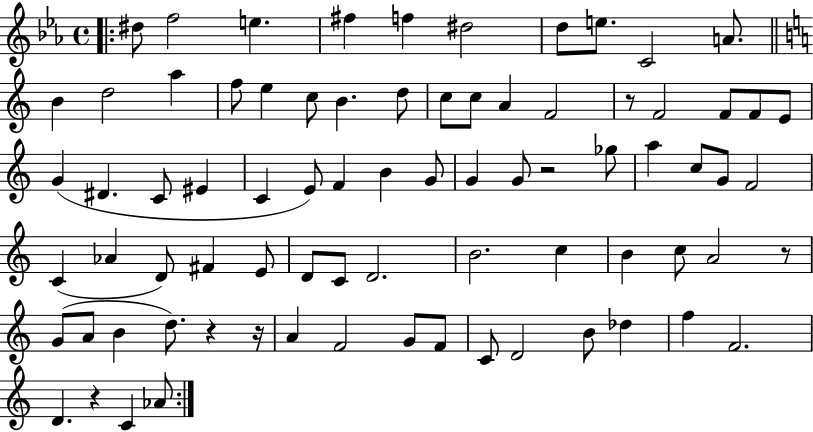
{
  \clef treble
  \time 4/4
  \defaultTimeSignature
  \key ees \major
  \repeat volta 2 { \bar ".|:" dis''8 f''2 e''4. | fis''4 f''4 dis''2 | d''8 e''8. c'2 a'8. | \bar "||" \break \key c \major b'4 d''2 a''4 | f''8 e''4 c''8 b'4. d''8 | c''8 c''8 a'4 f'2 | r8 f'2 f'8 f'8 e'8 | \break g'4( dis'4. c'8 eis'4 | c'4 e'8) f'4 b'4 g'8 | g'4 g'8 r2 ges''8 | a''4 c''8 g'8 f'2 | \break c'4( aes'4 d'8) fis'4 e'8 | d'8 c'8 d'2. | b'2. c''4 | b'4 c''8 a'2 r8 | \break g'8( a'8 b'4 d''8.) r4 r16 | a'4 f'2 g'8 f'8 | c'8 d'2 b'8 des''4 | f''4 f'2. | \break d'4. r4 c'4 aes'8 | }
}